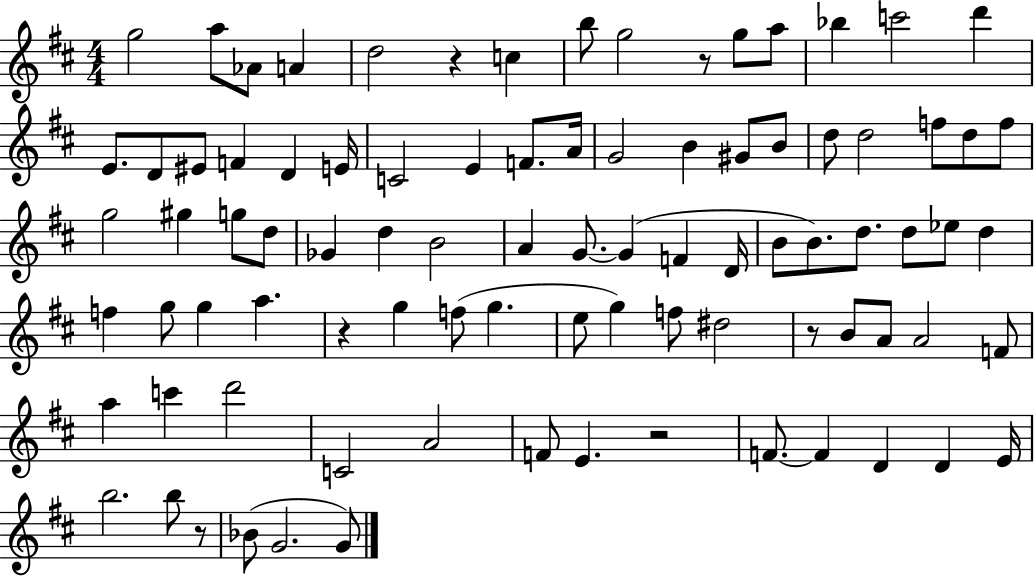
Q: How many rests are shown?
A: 6